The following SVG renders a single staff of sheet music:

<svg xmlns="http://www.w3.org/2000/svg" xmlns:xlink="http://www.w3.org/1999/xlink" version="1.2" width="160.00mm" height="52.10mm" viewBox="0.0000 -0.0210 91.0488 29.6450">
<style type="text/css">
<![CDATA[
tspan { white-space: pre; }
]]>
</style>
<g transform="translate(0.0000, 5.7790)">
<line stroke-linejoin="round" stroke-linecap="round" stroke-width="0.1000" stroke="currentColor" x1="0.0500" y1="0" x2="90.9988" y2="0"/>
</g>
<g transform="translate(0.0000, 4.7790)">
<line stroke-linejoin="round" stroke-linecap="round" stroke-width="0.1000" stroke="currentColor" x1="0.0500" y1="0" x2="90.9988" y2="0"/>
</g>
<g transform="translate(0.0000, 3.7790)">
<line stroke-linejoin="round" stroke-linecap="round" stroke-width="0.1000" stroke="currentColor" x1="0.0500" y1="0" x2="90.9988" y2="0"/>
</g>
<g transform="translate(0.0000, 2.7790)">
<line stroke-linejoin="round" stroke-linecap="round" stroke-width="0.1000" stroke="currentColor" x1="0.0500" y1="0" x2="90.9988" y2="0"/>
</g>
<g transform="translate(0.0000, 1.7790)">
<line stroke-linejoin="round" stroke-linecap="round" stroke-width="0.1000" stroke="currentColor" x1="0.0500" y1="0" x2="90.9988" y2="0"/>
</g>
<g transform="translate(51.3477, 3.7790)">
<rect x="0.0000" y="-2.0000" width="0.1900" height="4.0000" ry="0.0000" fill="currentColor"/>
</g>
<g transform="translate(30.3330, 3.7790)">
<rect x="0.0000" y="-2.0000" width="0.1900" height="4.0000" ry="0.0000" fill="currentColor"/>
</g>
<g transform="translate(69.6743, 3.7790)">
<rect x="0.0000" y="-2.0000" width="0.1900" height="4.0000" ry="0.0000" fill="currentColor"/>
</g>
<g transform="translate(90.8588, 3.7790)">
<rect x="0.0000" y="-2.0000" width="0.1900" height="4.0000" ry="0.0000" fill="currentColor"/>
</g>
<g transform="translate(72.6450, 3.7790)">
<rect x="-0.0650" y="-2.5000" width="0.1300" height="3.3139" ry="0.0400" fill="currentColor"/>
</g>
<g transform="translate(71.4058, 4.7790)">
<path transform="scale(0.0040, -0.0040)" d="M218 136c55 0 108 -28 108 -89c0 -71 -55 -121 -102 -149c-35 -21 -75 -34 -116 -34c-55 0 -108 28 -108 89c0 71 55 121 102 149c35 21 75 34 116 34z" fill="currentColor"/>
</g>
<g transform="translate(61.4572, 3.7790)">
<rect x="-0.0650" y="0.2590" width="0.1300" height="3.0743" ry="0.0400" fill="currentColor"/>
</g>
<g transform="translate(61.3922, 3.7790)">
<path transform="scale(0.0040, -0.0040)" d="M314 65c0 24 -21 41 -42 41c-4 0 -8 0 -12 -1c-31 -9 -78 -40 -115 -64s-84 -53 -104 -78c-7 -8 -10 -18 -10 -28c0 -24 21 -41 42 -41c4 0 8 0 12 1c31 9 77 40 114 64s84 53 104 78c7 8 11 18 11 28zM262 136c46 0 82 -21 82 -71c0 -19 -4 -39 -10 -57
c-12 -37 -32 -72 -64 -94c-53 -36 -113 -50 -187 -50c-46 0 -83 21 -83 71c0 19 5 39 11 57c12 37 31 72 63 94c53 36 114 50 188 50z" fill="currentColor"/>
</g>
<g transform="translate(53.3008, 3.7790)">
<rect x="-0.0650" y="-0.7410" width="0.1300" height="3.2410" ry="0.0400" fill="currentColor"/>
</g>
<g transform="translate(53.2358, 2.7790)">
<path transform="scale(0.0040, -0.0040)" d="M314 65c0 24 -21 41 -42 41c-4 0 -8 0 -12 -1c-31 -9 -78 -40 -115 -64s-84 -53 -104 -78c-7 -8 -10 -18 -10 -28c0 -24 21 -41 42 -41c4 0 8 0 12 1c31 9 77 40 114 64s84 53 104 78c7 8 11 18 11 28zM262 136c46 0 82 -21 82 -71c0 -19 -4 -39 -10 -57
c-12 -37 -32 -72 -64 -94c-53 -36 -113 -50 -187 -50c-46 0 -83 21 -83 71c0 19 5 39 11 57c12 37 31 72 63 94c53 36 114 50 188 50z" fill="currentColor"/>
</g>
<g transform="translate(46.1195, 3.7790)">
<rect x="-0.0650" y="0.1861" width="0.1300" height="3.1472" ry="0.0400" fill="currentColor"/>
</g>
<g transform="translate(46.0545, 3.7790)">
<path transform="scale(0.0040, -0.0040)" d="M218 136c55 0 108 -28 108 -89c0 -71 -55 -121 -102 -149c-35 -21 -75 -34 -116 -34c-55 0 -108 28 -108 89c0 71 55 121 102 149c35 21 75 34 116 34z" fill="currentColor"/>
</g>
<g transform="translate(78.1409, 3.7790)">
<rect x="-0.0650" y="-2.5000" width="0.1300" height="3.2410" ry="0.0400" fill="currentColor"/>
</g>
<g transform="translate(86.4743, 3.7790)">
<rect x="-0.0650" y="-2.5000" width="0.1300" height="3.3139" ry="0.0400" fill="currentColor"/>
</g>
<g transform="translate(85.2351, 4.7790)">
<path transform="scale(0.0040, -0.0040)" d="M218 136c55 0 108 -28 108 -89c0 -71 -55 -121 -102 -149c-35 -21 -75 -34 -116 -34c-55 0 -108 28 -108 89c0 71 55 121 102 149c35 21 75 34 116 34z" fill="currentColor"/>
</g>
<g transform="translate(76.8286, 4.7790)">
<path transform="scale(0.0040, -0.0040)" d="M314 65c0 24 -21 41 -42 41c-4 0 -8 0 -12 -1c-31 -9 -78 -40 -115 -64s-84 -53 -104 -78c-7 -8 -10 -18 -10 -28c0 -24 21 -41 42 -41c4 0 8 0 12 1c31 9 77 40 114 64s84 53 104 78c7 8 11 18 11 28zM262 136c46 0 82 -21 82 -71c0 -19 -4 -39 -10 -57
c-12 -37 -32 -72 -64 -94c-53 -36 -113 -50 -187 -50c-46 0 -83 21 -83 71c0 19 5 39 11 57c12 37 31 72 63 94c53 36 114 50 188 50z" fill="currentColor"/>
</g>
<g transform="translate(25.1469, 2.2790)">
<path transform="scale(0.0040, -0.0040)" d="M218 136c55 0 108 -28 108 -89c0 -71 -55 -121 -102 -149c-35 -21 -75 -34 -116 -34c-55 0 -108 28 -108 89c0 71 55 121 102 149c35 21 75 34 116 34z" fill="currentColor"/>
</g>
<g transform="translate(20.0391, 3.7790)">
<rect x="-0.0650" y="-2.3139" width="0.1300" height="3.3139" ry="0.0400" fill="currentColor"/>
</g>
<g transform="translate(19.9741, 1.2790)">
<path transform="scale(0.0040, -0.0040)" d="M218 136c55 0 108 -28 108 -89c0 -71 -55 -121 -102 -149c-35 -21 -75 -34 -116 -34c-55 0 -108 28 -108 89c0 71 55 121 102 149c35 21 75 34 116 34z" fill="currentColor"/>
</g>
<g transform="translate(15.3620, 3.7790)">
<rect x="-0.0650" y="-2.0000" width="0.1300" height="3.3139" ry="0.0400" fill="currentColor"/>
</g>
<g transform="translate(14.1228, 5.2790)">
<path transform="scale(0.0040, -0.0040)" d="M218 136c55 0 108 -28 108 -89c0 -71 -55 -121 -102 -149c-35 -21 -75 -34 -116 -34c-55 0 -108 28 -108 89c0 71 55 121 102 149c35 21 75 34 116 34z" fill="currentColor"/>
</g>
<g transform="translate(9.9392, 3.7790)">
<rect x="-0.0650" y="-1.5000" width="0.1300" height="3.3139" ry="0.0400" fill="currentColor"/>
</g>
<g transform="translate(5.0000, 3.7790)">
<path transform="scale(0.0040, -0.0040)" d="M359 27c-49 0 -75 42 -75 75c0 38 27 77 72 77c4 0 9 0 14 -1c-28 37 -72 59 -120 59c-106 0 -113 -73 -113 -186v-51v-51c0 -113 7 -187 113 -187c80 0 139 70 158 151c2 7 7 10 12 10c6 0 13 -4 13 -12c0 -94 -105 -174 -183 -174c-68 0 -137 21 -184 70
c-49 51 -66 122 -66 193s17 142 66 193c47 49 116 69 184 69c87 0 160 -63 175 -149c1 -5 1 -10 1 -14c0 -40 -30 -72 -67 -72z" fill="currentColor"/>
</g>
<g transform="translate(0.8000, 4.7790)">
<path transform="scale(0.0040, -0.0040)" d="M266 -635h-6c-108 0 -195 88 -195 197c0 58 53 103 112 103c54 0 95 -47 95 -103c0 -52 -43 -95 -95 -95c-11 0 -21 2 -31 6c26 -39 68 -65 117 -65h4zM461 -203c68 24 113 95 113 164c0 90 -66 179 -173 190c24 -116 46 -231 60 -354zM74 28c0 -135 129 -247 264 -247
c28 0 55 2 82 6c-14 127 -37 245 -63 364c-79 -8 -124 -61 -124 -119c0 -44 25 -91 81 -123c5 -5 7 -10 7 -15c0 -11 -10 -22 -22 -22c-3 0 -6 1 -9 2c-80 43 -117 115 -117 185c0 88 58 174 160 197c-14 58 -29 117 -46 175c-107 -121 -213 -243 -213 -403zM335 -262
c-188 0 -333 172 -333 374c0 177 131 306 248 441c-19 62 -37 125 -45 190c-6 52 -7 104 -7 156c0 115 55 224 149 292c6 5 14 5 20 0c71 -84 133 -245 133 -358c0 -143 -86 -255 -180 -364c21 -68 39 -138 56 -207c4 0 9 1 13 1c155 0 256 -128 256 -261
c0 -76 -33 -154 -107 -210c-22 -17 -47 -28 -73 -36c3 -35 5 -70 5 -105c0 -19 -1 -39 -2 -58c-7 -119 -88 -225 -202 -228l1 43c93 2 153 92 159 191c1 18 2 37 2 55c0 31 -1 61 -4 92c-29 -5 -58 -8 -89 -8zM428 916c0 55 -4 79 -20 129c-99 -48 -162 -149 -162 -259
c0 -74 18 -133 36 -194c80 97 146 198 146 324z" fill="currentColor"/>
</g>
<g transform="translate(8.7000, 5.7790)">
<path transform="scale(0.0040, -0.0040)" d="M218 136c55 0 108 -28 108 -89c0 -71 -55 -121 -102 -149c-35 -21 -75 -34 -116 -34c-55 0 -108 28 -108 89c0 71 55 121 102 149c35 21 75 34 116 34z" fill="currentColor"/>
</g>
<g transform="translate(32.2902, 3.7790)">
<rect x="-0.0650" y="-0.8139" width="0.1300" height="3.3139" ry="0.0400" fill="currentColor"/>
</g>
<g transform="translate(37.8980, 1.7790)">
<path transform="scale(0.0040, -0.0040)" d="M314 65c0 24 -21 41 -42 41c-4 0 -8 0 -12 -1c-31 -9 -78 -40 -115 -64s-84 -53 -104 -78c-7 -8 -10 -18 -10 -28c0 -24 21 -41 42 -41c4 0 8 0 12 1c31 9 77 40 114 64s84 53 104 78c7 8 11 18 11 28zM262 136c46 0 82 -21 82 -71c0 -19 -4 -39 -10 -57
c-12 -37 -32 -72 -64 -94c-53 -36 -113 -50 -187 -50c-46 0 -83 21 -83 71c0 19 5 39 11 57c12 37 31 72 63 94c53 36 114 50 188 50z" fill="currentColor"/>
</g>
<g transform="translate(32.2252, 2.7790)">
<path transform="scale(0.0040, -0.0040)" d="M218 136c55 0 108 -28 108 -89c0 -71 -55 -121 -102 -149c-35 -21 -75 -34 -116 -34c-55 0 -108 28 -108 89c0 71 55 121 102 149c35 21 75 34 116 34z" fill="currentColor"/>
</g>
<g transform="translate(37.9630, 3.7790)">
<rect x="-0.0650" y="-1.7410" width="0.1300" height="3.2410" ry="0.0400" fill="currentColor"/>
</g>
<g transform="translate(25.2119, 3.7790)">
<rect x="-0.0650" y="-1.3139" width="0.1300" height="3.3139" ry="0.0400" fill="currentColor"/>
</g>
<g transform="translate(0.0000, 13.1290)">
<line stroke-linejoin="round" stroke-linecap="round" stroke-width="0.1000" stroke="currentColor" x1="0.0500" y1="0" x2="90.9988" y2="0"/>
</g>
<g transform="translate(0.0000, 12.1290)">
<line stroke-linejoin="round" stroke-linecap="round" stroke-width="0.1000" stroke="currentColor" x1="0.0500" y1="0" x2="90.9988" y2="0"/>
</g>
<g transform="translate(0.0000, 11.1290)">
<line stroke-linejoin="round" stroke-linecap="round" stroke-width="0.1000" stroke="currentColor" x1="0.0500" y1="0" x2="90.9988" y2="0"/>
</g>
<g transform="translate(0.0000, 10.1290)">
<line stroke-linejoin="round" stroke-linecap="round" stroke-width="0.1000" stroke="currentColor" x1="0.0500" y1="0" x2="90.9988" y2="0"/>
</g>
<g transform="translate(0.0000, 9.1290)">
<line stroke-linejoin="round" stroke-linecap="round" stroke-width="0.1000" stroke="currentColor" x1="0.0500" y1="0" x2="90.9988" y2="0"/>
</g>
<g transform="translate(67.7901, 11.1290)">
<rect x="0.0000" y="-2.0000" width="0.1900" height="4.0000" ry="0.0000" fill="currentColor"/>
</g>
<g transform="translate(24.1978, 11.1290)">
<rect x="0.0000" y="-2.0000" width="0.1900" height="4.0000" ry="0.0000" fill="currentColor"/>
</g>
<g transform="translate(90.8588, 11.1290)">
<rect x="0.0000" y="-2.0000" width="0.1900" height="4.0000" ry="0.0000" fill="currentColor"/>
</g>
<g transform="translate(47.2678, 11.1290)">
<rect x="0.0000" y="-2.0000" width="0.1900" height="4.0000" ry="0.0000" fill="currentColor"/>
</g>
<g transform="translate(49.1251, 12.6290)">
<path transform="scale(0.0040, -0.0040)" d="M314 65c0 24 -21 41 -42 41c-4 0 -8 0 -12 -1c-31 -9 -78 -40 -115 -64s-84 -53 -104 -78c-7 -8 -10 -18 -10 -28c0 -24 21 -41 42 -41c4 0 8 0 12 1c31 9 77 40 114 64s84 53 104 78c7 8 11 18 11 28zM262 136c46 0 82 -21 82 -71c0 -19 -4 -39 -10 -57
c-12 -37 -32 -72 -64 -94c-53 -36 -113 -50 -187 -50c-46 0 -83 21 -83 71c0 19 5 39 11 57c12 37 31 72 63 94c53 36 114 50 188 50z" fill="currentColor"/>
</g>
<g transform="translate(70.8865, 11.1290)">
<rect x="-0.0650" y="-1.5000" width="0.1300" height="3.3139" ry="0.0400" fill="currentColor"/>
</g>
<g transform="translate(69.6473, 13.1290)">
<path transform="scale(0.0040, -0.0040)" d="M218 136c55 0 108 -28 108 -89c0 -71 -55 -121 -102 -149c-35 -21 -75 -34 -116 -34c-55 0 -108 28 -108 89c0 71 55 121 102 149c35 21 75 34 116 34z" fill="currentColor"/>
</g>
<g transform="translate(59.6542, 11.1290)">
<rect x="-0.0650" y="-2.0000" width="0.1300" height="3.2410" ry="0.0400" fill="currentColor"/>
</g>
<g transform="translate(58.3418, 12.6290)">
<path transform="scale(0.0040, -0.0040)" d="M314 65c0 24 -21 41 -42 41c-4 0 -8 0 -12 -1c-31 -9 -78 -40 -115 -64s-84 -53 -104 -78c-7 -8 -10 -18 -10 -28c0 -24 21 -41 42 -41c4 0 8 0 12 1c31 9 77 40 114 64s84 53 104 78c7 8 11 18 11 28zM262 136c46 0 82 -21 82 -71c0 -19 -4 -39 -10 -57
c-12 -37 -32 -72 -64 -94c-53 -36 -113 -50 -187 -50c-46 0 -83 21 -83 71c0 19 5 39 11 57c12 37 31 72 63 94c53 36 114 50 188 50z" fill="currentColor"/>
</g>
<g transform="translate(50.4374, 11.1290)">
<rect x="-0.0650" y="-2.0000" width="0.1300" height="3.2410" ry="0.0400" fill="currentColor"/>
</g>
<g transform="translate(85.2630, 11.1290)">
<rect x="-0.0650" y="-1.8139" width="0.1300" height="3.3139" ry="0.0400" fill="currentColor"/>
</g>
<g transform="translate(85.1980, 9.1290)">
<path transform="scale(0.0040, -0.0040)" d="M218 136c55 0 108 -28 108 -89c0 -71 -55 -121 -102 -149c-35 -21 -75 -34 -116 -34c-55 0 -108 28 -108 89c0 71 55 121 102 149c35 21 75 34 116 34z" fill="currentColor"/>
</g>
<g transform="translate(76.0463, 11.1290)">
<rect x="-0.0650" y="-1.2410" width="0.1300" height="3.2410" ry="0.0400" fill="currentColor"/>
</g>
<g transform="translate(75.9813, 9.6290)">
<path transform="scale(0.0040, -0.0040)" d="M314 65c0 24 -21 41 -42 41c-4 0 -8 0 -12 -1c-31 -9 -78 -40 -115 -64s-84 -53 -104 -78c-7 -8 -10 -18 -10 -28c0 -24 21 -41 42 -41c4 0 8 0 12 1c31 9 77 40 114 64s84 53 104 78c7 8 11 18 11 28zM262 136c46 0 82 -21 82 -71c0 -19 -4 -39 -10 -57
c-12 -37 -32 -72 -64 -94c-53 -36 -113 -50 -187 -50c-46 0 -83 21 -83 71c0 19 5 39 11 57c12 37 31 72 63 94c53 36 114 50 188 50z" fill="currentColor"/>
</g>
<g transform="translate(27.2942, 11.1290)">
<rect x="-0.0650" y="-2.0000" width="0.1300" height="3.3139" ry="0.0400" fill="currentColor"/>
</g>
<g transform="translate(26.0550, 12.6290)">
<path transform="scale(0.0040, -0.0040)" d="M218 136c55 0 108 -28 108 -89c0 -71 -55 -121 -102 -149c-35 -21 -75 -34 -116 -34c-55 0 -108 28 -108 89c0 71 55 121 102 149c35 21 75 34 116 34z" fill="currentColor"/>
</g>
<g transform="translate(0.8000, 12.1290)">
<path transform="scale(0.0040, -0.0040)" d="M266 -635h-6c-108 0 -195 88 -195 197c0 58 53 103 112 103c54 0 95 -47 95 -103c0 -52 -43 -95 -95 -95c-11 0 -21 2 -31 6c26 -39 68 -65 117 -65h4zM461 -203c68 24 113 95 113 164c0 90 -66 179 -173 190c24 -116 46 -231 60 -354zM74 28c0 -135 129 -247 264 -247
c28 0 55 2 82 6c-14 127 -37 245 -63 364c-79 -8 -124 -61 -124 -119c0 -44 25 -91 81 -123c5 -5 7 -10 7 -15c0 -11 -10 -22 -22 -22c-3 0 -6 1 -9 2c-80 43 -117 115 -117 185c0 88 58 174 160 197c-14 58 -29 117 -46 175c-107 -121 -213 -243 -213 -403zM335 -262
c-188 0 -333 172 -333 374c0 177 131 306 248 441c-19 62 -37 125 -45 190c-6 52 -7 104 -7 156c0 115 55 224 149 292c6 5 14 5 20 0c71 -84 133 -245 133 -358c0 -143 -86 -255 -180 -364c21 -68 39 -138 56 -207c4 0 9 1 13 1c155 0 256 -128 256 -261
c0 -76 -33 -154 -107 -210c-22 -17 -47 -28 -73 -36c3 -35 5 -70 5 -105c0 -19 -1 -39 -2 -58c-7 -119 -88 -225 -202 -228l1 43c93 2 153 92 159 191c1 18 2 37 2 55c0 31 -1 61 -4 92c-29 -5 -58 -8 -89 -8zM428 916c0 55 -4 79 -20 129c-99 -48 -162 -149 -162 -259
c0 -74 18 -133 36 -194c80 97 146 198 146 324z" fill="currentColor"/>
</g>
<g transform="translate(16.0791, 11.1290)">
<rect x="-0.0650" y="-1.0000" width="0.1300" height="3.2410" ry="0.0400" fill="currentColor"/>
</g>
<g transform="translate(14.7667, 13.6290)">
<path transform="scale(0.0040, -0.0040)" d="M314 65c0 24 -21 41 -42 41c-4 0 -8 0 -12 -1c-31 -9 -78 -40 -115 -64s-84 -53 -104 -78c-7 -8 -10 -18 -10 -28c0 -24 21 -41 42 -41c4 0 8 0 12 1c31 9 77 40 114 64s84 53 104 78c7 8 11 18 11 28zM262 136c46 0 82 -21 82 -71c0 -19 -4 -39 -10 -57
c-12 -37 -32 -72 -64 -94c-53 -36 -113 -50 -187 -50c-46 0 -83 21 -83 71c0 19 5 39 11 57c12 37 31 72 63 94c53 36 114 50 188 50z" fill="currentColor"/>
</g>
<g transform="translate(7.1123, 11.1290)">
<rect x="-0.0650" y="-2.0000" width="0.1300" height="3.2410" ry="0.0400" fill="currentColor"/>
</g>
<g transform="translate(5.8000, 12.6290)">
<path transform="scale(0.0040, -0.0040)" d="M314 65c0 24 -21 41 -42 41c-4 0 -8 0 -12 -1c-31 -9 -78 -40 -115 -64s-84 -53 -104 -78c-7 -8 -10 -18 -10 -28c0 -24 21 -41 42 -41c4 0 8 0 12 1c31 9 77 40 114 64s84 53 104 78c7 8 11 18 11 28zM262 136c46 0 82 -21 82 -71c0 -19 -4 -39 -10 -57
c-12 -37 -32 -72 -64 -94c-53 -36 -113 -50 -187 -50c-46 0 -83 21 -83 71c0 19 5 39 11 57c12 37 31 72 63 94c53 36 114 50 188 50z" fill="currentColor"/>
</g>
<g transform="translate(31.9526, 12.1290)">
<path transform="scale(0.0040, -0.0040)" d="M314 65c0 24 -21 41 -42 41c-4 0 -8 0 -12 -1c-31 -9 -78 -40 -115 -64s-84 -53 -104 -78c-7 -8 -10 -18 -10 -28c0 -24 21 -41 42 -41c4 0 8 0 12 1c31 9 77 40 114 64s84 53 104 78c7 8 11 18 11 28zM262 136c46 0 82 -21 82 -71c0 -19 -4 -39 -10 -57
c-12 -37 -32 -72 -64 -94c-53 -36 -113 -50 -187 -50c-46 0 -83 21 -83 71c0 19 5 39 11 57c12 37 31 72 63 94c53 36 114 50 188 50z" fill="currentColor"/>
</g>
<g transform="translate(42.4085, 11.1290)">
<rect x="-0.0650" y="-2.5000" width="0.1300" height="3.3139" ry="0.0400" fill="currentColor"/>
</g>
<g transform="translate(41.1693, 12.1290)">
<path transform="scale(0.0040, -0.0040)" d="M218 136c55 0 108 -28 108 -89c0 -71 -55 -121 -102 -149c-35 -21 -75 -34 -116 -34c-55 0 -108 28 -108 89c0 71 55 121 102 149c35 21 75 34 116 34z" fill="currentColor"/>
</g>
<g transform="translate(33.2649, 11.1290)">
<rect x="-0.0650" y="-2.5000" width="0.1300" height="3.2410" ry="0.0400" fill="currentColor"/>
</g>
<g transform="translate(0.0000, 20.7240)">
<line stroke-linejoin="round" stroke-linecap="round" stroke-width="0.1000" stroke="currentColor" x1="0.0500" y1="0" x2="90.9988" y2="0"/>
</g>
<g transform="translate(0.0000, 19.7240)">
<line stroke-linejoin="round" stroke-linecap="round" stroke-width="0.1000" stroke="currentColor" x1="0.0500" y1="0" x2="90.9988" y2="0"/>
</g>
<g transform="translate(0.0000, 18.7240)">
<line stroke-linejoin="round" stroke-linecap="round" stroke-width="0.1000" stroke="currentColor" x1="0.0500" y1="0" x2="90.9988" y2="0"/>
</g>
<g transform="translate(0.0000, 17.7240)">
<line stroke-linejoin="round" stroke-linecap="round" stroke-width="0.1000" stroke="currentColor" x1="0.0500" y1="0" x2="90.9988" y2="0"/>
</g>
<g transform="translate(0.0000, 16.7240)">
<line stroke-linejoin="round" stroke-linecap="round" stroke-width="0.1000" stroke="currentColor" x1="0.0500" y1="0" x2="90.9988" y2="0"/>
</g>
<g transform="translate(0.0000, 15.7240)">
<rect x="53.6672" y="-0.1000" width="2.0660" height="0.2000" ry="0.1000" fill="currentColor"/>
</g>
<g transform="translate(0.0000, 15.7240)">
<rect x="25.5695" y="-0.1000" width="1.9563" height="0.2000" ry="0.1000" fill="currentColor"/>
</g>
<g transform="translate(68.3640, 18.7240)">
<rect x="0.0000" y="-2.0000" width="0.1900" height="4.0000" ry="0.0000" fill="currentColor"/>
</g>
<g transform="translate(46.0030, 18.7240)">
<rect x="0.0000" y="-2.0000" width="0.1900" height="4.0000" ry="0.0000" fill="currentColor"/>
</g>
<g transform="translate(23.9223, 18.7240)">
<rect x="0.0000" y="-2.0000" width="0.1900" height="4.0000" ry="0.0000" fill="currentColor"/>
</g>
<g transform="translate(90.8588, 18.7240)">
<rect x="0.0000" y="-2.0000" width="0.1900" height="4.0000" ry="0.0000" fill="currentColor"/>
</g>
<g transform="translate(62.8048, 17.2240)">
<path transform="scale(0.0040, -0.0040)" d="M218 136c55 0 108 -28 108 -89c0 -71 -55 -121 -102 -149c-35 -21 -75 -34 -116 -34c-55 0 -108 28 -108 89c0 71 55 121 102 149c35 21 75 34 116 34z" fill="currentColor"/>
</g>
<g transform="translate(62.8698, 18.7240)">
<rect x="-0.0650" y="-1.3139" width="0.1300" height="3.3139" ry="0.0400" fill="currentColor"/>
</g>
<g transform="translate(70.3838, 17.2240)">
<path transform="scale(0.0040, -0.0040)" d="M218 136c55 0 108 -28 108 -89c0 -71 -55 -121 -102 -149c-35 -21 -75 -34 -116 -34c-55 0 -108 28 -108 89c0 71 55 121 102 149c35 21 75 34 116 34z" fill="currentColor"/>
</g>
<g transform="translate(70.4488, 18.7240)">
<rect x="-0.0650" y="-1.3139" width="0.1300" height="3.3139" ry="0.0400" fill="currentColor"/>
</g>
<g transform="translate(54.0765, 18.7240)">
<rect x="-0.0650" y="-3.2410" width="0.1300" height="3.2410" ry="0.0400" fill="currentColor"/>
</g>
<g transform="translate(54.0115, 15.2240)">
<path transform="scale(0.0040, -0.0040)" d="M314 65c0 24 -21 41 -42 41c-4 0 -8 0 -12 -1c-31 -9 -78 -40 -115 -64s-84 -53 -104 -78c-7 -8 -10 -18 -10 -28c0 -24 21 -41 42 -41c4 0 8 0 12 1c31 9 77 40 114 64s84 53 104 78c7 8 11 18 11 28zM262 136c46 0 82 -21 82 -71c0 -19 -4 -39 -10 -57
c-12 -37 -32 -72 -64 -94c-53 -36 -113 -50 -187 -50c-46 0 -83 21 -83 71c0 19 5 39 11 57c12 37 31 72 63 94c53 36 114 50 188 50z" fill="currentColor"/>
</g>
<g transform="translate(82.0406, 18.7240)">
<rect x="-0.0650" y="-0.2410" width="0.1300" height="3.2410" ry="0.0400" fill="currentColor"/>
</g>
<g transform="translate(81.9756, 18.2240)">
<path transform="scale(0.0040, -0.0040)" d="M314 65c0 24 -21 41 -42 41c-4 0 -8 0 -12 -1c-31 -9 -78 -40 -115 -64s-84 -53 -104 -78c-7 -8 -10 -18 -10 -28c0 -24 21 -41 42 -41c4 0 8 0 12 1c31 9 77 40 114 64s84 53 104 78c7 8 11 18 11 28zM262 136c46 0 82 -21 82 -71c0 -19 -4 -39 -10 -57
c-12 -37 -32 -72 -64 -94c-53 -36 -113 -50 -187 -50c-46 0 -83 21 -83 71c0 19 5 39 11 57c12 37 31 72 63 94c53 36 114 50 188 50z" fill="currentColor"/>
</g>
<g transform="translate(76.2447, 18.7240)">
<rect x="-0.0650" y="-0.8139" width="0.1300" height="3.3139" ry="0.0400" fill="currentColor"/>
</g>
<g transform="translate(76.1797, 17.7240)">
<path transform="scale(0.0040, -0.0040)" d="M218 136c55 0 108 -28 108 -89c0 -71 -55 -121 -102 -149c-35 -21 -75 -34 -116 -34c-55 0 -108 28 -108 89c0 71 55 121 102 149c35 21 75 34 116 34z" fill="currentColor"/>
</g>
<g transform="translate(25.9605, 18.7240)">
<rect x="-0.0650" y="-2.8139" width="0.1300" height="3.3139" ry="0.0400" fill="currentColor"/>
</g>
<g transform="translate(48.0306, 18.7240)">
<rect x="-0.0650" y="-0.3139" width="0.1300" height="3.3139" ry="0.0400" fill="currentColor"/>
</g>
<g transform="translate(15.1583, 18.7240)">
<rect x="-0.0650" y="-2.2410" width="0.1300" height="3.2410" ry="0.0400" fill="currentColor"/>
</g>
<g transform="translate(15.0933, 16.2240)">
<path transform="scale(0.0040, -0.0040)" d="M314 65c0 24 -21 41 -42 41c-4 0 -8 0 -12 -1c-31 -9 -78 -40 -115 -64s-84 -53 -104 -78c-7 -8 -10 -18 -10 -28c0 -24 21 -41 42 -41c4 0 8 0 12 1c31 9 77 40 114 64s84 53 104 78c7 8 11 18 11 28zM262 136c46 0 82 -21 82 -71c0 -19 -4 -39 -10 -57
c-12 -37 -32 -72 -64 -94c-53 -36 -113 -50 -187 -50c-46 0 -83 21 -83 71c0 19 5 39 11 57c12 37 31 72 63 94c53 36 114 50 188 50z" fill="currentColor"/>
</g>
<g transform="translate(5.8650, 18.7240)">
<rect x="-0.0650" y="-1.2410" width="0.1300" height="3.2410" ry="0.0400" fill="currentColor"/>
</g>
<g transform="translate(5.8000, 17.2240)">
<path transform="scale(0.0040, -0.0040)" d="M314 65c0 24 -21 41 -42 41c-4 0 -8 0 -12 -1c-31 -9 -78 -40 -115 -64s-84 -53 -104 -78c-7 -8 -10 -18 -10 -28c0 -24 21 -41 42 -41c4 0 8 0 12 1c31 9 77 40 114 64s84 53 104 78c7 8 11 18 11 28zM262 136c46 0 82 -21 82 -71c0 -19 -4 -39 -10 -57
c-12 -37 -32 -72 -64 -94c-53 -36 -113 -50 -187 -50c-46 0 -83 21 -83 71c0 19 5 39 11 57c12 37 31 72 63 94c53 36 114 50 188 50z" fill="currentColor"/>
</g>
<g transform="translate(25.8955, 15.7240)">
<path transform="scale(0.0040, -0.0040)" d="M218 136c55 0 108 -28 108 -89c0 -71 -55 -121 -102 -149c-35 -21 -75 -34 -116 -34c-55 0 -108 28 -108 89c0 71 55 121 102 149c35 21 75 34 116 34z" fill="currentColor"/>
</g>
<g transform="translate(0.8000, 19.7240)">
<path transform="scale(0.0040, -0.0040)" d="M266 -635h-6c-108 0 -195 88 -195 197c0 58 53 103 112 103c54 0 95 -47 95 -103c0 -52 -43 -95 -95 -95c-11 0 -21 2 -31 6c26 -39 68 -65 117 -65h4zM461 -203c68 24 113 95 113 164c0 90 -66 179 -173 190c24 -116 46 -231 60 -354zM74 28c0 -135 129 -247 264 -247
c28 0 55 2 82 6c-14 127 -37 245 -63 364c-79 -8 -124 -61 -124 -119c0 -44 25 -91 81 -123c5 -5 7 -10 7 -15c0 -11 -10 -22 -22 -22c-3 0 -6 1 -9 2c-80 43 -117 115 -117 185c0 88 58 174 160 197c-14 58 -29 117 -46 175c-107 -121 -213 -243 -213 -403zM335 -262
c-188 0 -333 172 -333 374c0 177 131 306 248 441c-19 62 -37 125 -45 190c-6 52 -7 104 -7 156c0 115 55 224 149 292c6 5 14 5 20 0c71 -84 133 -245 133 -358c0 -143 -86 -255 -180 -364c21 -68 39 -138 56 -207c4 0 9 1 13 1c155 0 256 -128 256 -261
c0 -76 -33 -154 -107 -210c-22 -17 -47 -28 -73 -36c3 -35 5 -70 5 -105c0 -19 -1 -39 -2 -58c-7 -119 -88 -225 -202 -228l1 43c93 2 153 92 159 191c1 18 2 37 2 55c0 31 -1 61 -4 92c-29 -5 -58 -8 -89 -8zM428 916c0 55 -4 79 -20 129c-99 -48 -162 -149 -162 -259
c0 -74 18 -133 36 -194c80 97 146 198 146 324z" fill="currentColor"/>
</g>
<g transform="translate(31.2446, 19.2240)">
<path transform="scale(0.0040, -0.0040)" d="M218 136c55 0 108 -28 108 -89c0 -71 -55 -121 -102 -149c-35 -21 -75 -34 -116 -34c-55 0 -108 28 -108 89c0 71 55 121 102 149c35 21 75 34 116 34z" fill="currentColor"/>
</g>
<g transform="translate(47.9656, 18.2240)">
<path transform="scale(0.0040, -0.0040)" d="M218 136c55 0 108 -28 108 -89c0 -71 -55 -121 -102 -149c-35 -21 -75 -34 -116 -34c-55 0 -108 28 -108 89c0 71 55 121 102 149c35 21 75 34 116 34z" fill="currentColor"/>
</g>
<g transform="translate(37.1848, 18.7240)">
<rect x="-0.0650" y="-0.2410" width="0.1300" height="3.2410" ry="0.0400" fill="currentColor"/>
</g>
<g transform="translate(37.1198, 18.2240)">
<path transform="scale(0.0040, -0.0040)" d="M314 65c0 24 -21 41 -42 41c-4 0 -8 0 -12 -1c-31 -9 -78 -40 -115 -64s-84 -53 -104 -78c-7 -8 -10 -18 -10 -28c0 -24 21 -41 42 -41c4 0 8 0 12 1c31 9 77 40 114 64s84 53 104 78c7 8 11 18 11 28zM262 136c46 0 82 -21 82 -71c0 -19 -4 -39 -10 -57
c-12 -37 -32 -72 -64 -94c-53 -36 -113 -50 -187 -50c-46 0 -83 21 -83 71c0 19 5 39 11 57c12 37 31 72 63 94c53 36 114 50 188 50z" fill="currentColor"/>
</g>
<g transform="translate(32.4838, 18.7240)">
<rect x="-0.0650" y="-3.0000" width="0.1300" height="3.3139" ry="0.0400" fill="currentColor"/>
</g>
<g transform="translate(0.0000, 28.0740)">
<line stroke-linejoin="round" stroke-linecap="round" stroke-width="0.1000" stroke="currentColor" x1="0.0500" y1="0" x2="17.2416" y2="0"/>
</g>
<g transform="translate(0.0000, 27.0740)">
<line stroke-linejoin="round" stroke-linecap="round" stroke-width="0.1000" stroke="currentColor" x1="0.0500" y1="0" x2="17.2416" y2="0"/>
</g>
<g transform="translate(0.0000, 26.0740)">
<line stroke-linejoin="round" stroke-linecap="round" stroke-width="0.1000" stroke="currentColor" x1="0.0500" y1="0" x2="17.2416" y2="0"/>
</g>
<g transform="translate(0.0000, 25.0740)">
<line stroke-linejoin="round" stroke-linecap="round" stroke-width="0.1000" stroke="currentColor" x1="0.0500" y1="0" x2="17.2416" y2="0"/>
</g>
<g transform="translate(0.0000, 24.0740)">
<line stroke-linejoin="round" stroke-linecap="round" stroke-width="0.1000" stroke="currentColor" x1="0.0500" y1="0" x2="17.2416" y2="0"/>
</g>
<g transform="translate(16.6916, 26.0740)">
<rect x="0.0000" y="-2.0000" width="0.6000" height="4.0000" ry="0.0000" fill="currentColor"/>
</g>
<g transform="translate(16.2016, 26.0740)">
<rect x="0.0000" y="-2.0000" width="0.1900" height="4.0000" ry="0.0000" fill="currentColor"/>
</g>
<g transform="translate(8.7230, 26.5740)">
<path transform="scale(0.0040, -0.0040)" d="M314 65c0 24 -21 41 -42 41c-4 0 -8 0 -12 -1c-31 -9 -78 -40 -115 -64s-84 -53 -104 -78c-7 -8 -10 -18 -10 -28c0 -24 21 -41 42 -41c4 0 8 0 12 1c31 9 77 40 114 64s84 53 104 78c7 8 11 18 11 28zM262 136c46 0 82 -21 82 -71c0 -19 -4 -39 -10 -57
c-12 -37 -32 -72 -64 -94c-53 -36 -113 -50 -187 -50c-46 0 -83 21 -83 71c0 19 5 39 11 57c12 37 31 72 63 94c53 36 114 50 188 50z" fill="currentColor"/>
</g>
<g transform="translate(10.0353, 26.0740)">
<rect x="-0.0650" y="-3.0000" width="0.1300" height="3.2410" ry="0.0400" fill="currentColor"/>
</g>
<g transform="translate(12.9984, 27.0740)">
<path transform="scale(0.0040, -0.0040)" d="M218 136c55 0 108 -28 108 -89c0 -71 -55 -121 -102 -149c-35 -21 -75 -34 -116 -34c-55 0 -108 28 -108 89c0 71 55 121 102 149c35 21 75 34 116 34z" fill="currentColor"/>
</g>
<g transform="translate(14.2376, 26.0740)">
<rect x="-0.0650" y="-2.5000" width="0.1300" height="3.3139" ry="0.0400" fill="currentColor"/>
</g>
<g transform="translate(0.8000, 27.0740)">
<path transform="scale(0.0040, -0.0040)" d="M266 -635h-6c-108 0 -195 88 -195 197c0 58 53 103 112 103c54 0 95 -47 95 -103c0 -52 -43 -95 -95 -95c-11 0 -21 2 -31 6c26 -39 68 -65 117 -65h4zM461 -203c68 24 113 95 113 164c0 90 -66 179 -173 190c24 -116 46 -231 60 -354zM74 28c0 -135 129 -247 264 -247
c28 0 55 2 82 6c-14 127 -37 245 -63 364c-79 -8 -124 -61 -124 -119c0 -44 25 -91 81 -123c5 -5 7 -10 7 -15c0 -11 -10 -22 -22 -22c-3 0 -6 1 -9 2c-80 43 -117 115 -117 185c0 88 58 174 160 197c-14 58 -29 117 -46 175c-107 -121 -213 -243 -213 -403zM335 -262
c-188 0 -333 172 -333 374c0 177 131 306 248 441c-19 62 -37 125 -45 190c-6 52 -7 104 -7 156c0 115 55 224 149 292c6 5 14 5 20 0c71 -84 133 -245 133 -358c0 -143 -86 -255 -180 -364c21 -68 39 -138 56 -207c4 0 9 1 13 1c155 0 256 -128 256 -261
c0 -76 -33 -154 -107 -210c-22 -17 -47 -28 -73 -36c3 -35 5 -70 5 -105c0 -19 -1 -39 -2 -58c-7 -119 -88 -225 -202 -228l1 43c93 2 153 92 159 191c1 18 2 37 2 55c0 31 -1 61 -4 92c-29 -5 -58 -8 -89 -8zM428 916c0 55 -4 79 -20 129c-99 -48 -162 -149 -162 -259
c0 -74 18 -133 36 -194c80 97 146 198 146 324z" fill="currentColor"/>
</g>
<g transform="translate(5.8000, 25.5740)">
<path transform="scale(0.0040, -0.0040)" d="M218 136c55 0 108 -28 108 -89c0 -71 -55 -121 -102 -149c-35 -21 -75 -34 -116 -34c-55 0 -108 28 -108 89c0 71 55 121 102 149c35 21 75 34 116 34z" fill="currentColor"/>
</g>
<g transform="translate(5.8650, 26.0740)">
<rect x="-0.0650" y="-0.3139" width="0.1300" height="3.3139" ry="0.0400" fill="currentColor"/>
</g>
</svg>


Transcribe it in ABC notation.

X:1
T:
M:C
L:1/8
K:C
E2 F2 g2 e2 | d2 f4 B2 | d4 B4 | G2 G4 G2 |
F4 D4 | F2 G4 G2 | F4 F4 | E2 e4 f2 |
e4 g4 | a2 A2 c4 | c2 b4 e2 | e2 d2 c4 |
c2 A4 G2 |]